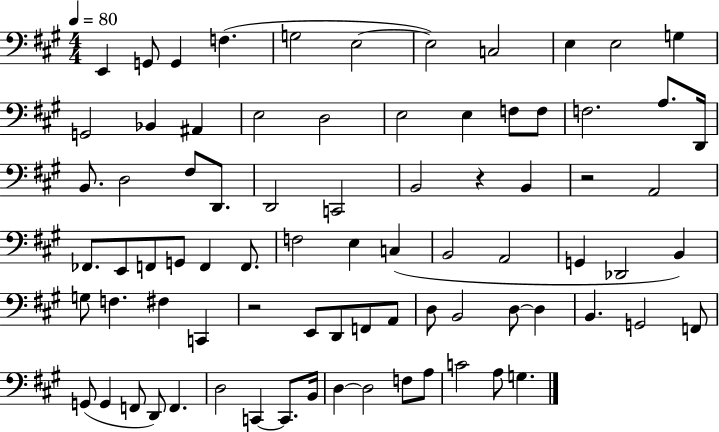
E2/q G2/e G2/q F3/q. G3/h E3/h E3/h C3/h E3/q E3/h G3/q G2/h Bb2/q A#2/q E3/h D3/h E3/h E3/q F3/e F3/e F3/h. A3/e. D2/s B2/e. D3/h F#3/e D2/e. D2/h C2/h B2/h R/q B2/q R/h A2/h Fb2/e. E2/e F2/e G2/e F2/q F2/e. F3/h E3/q C3/q B2/h A2/h G2/q Db2/h B2/q G3/e F3/q. F#3/q C2/q R/h E2/e D2/e F2/e A2/e D3/e B2/h D3/e D3/q B2/q. G2/h F2/e G2/e G2/q F2/e D2/e F2/q. D3/h C2/q C2/e. B2/s D3/q D3/h F3/e A3/e C4/h A3/e G3/q.